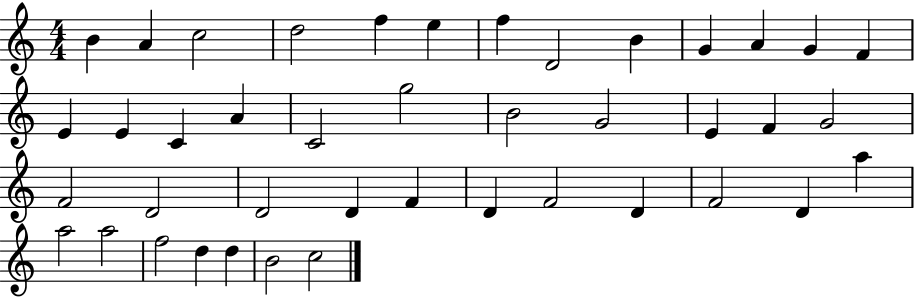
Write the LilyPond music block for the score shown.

{
  \clef treble
  \numericTimeSignature
  \time 4/4
  \key c \major
  b'4 a'4 c''2 | d''2 f''4 e''4 | f''4 d'2 b'4 | g'4 a'4 g'4 f'4 | \break e'4 e'4 c'4 a'4 | c'2 g''2 | b'2 g'2 | e'4 f'4 g'2 | \break f'2 d'2 | d'2 d'4 f'4 | d'4 f'2 d'4 | f'2 d'4 a''4 | \break a''2 a''2 | f''2 d''4 d''4 | b'2 c''2 | \bar "|."
}